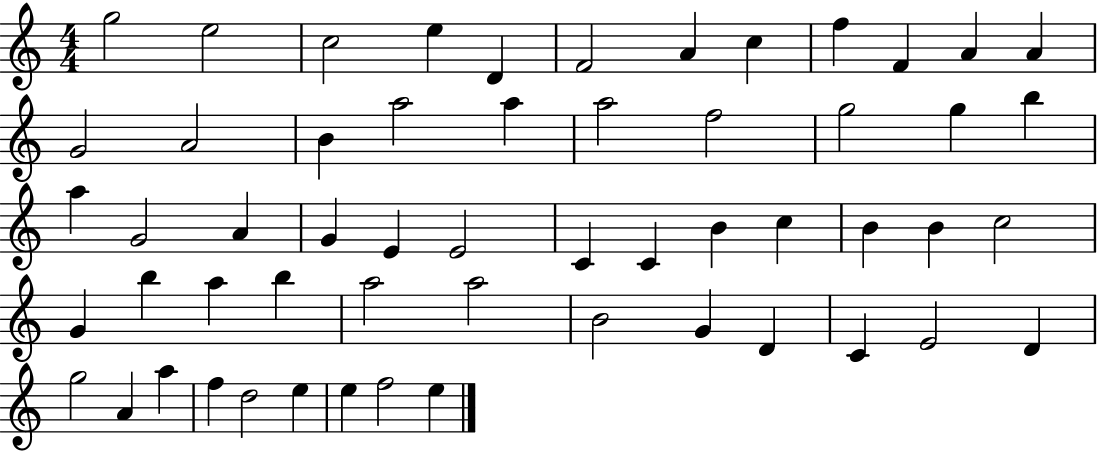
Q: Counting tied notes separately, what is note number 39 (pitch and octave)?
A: B5